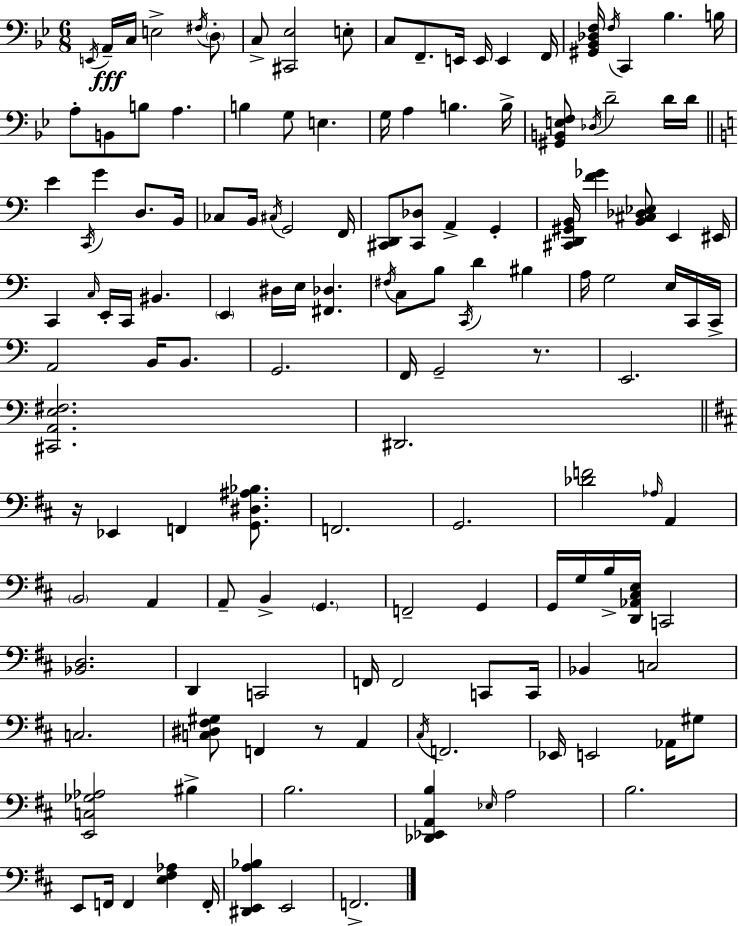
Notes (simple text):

{E2/s} A2/s C3/s E3/h {F#3/s} D3/e C3/e [C#2,Eb3]/h E3/e C3/e F2/e. E2/s E2/s E2/q F2/s [G#2,Bb2,Db3,F3]/s {F3/s} C2/q Bb3/q. B3/s A3/e B2/e B3/e A3/q. B3/q G3/e E3/q. G3/s A3/q B3/q. B3/s [G#2,B2,E3,F3]/e {Db3/s} D4/h D4/s D4/s E4/q {C2/s} G4/q D3/e. B2/s Cb3/e B2/s {C#3/s} G2/h F2/s [C#2,D2]/e [C#2,Db3]/e A2/q G2/q [C#2,D2,G#2,B2]/s [F4,Gb4]/q [B2,C#3,Db3,Eb3]/e E2/q E#2/s C2/q {C3/s} E2/s C2/s B#2/q. E2/q D#3/s E3/s [F#2,Db3]/q. {F#3/s} C3/e B3/e {C2/s} D4/q B#3/q A3/s G3/h E3/s C2/s C2/s A2/h B2/s B2/e. G2/h. F2/s G2/h R/e. E2/h. [C#2,A2,E3,F#3]/h. D#2/h. R/s Eb2/q F2/q [G2,D#3,A#3,Bb3]/e. F2/h. G2/h. [Db4,F4]/h {Ab3/s} A2/q B2/h A2/q A2/e B2/q G2/q. F2/h G2/q G2/s G3/s B3/s [D2,Ab2,C#3,E3]/s C2/h [Bb2,D3]/h. D2/q C2/h F2/s F2/h C2/e C2/s Bb2/q C3/h C3/h. [C3,D#3,F#3,G#3]/e F2/q R/e A2/q {C#3/s} F2/h. Eb2/s E2/h Ab2/s G#3/e [E2,C3,Gb3,Ab3]/h B#3/q B3/h. [Db2,Eb2,A2,B3]/q {Eb3/s} A3/h B3/h. E2/e F2/s F2/q [E3,F#3,Ab3]/q F2/s [D#2,E2,A3,Bb3]/q E2/h F2/h.